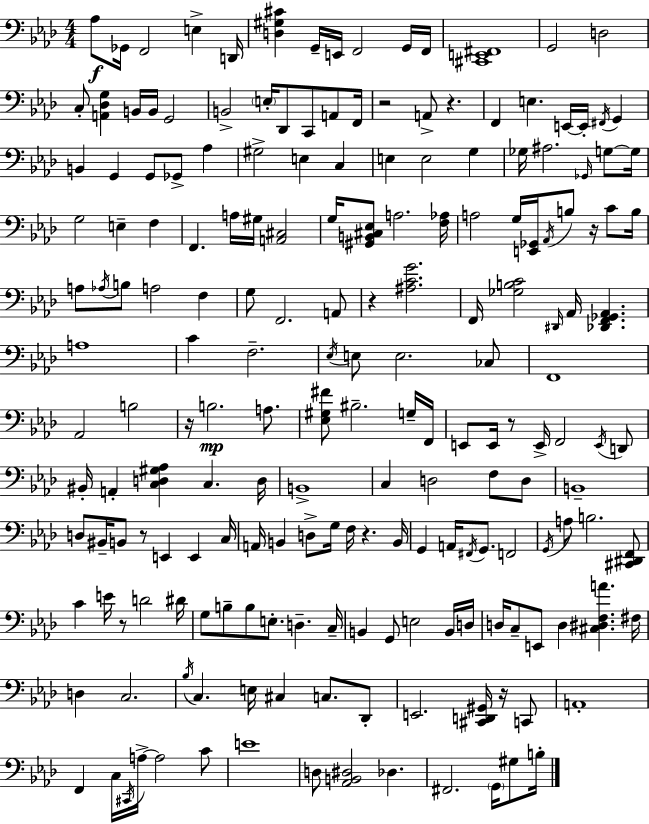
X:1
T:
M:4/4
L:1/8
K:Ab clef=bass
!f!A, _G,,/2 F,,4 !accent!=E,2 =D,,/2 | [=D,^G,^C]2 !tenuto!=G,,/2 =E,,/2 F,,4 =G,,/2 F,,/2 | [^C,,=E,,^F,,]8 | G,,4 =D,4 |
.C, [=A,,D,G,]2 =B,,/2 =B,,/2 G,,4 | !accent!=B,,4 .=E,/2 D,, C,, =A,, F,,/2 | z4 !accent!=A,, z3 | F,,2 =E,3 =E,,/2- .=E,,/2 {/^F,,/2} G,,2 |
=B,,2 G,,2 G,, !accent!_G,, A,2 | !accent!^G,4 =E,2 C,2 | =E,2 =E,4 G,2 | _G,/2 ^A,6 {_G,,/2} =G,- =G,/2 |
G,4 !tenuto!=E,2 F,2 | F,,3 =A,/2 ^G,/2 [=A,,^C,]4 | G,/2 [^G,,=B,,^C,E,] =A,6 [F,_A,]/2 | =A,4 G,/2 [=E,,_G,,]/2 {/_A,,/2} =B, z/2 C =B,/2 |
=A, {/_A,/2} =B, =A,4 F,2 | G, F,,6 =A,, | z2 [^A,CG]6 | F,,/2 [_G,=B,C]4 {^D,,/2} A,,/2 [_D,,F,,_G,,A,,]3 |
=A,8 | C2 !tenuto!F,6 | {/E,/2} =E, =E,6 _C, | F,,8 |
A,,4 =B,4 | z/2 !mp!=B,6 =A,3/2 | [E,^G,^F] !tenuto!^B,6 !tenuto!=G,/2 =F,,/2 | =E,, =E,,/2 z !accent!=E,,/2 F,,4 {/=E,,/2} =D,, |
.^B,,/2 .=A,,2 [C,=D,^G,_A,]2 C,3 =D,/2 | !accent!=B,,8 | C,2 =D,4 F, =D, | !tenuto!=B,,8 |
=D, !tenuto!^B,,/2 =B,, z =E,,2 =E,,2 C,/2 | =A,,/2 =B,,2 !accent!=D, G,/2 F,/2 z3 =B,,/2 | G,,2 =A,,/2 {/^F,,/2} G,,3/2 =F,,4 | {/G,,/2} =A, =B,6 [^C,,^D,,F,,] |
C2 =E/2 z =D4 ^D/2 | G, !tenuto!=B, =B, .=E,3/2 !tenuto!=D,3 !tenuto!C,/2 | =B,,2 G,, =E,4 =B,,/2 =D,/2 | =D,/2 !tenuto!C, =E,, =D,2 [^C,^D,F,=A]3 ^F,/2 |
=D,2 C,6 | {/B,/2} C,3 =E,/2 ^C,2 =C,3/2 .D,, | =E,,6 [^C,,=D,,^G,,]/2 z/2 =C,, | .=A,,8 |
F,,2 C,/2 {/^C,,/2} !accent!=A,/2- =A,4 =C | =E8 | =D, [A,,=B,,^D,]4 _D,3 | ^F,,6 G,,/2 ^G, .=B,/2 |]